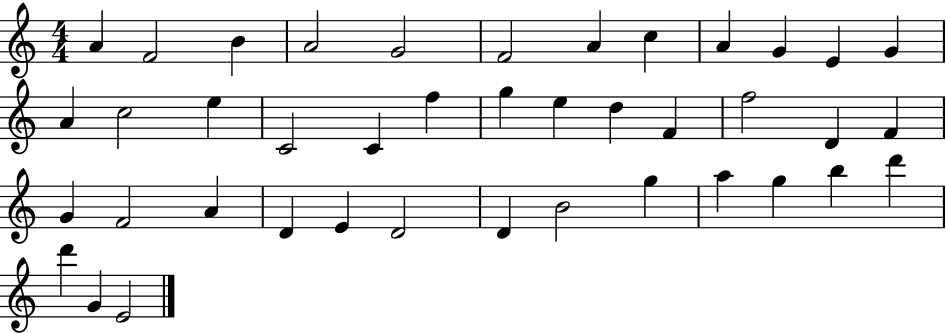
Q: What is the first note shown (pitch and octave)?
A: A4